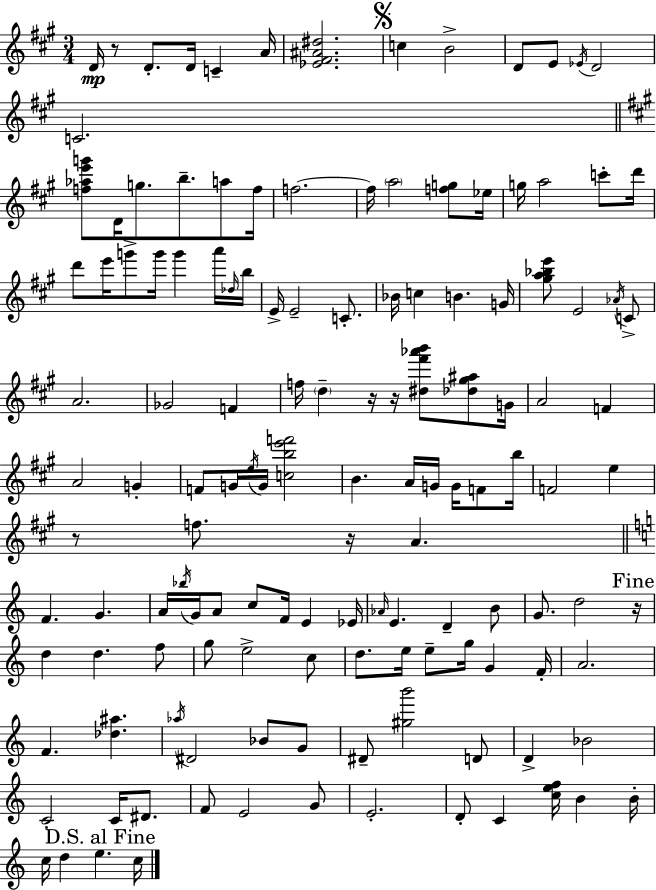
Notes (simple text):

D4/s R/e D4/e. D4/s C4/q A4/s [Eb4,F#4,A#4,D#5]/h. C5/q B4/h D4/e E4/e {Eb4/s} D4/h C4/h. [F5,Ab5,E6,G6]/e D4/s G5/e. B5/e. A5/e F5/s F5/h. F5/s A5/h [F5,G5]/e Eb5/s G5/s A5/h C6/e D6/s D6/e E6/s G6/e G6/s G6/q A6/s {Db5/s} B5/s E4/s E4/h C4/e. Bb4/s C5/q B4/q. G4/s [G#5,A5,Bb5,E6]/e E4/h {Ab4/s} C4/e A4/h. Gb4/h F4/q F5/s D5/q R/s R/s [D#5,F#6,Ab6,B6]/e [Db5,G#5,A#5]/e G4/s A4/h F4/q A4/h G4/q F4/e G4/s {E5/s} G4/s [C5,B5,E6,F6]/h B4/q. A4/s G4/s G4/s F4/e B5/s F4/h E5/q R/e F5/e. R/s A4/q. F4/q. G4/q. A4/s {Bb5/s} G4/s A4/e C5/e F4/s E4/q Eb4/s {Ab4/s} E4/q. D4/q B4/e G4/e. D5/h R/s D5/q D5/q. F5/e G5/e E5/h C5/e D5/e. E5/s E5/e G5/s G4/q F4/s A4/h. F4/q. [Db5,A#5]/q. {Ab5/s} D#4/h Bb4/e G4/e D#4/e [G#5,B6]/h D4/e D4/q Bb4/h C4/h C4/s D#4/e. F4/e E4/h G4/e E4/h. D4/e C4/q [C5,E5,F5]/s B4/q B4/s C5/s D5/q E5/q. C5/s